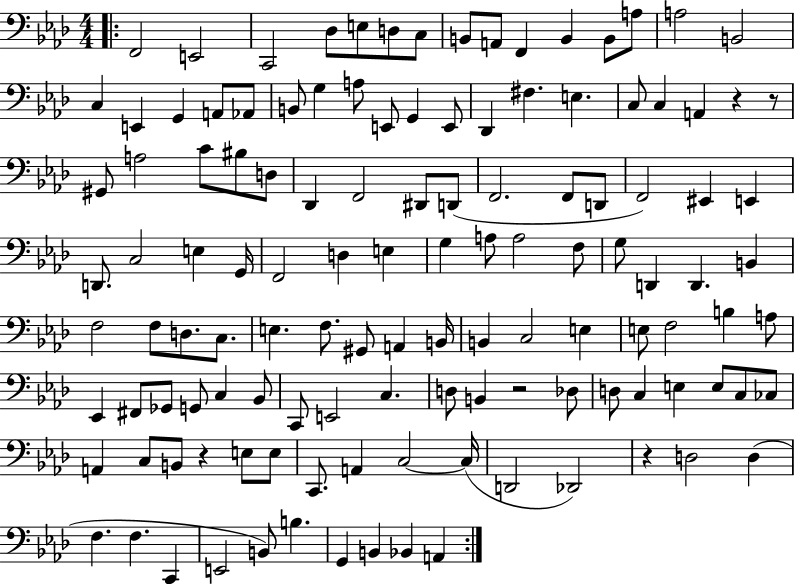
{
  \clef bass
  \numericTimeSignature
  \time 4/4
  \key aes \major
  \repeat volta 2 { \bar ".|:" f,2 e,2 | c,2 des8 e8 d8 c8 | b,8 a,8 f,4 b,4 b,8 a8 | a2 b,2 | \break c4 e,4 g,4 a,8 aes,8 | b,8 g4 a8 e,8 g,4 e,8 | des,4 fis4. e4. | c8 c4 a,4 r4 r8 | \break gis,8 a2 c'8 bis8 d8 | des,4 f,2 dis,8 d,8( | f,2. f,8 d,8 | f,2) eis,4 e,4 | \break d,8. c2 e4 g,16 | f,2 d4 e4 | g4 a8 a2 f8 | g8 d,4 d,4. b,4 | \break f2 f8 d8. c8. | e4. f8. gis,8 a,4 b,16 | b,4 c2 e4 | e8 f2 b4 a8 | \break ees,4 fis,8 ges,8 g,8 c4 bes,8 | c,8 e,2 c4. | d8 b,4 r2 des8 | d8 c4 e4 e8 c8 ces8 | \break a,4 c8 b,8 r4 e8 e8 | c,8. a,4 c2~ c16( | d,2 des,2) | r4 d2 d4( | \break f4. f4. c,4 | e,2 b,8) b4. | g,4 b,4 bes,4 a,4 | }
}